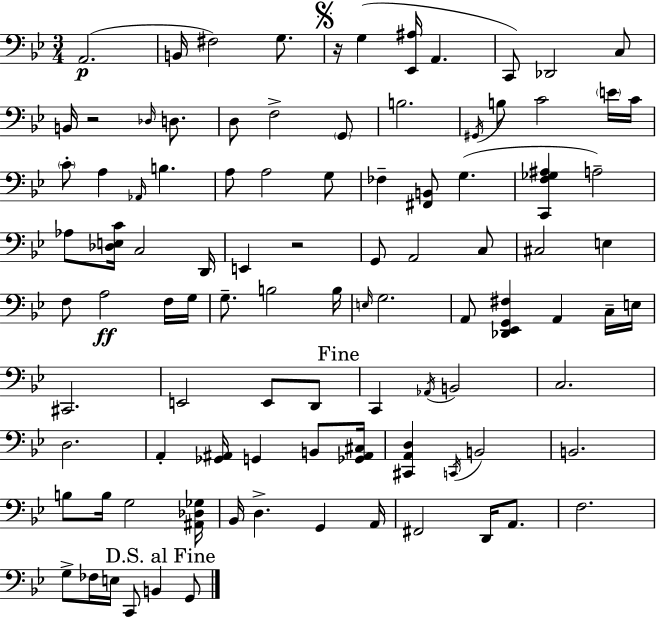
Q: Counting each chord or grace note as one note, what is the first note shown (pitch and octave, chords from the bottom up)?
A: A2